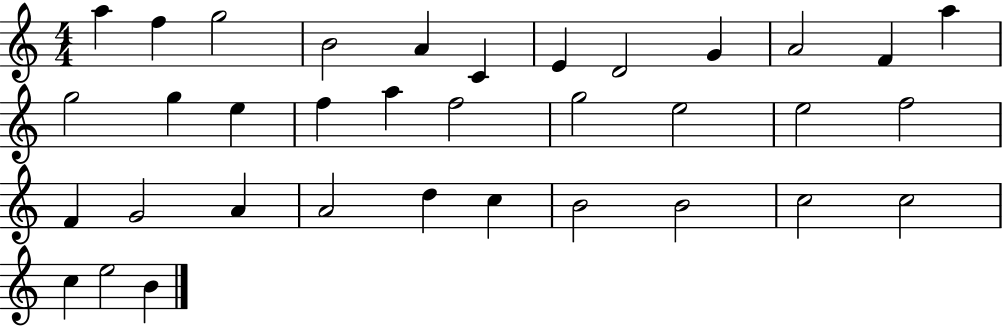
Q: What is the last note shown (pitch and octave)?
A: B4